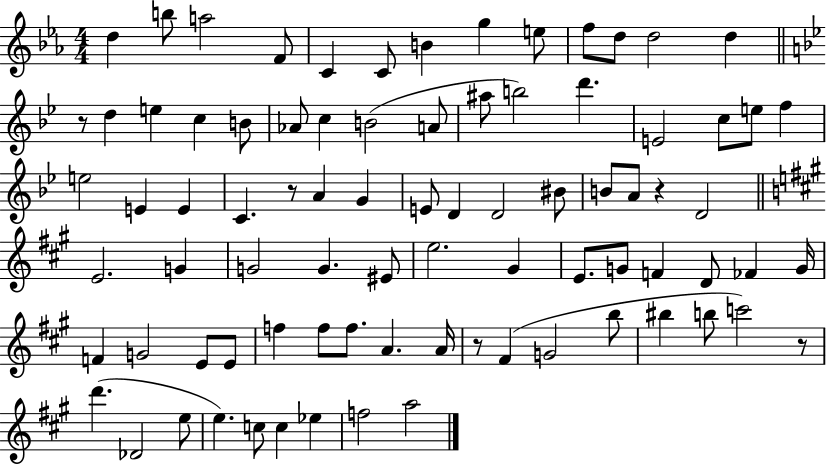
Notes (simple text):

D5/q B5/e A5/h F4/e C4/q C4/e B4/q G5/q E5/e F5/e D5/e D5/h D5/q R/e D5/q E5/q C5/q B4/e Ab4/e C5/q B4/h A4/e A#5/e B5/h D6/q. E4/h C5/e E5/e F5/q E5/h E4/q E4/q C4/q. R/e A4/q G4/q E4/e D4/q D4/h B#4/e B4/e A4/e R/q D4/h E4/h. G4/q G4/h G4/q. E#4/e E5/h. G#4/q E4/e. G4/e F4/q D4/e Fb4/q G4/s F4/q G4/h E4/e E4/e F5/q F5/e F5/e. A4/q. A4/s R/e F#4/q G4/h B5/e B#5/q B5/e C6/h R/e D6/q. Db4/h E5/e E5/q. C5/e C5/q Eb5/q F5/h A5/h